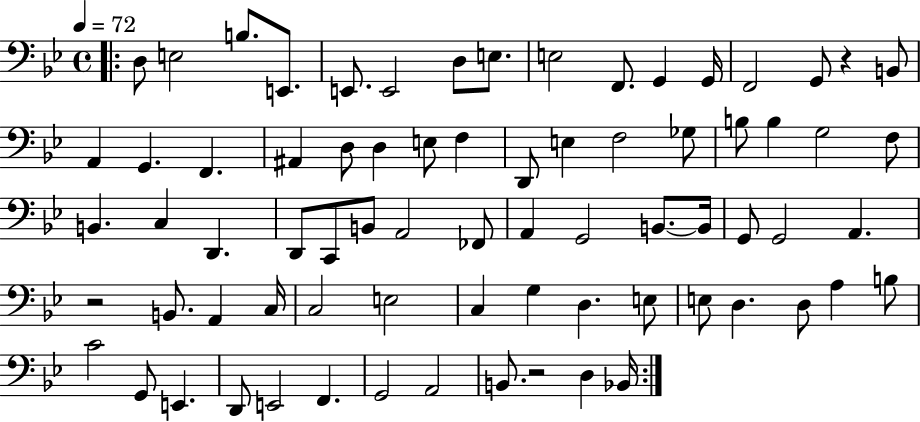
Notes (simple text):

D3/e E3/h B3/e. E2/e. E2/e. E2/h D3/e E3/e. E3/h F2/e. G2/q G2/s F2/h G2/e R/q B2/e A2/q G2/q. F2/q. A#2/q D3/e D3/q E3/e F3/q D2/e E3/q F3/h Gb3/e B3/e B3/q G3/h F3/e B2/q. C3/q D2/q. D2/e C2/e B2/e A2/h Fb2/e A2/q G2/h B2/e. B2/s G2/e G2/h A2/q. R/h B2/e. A2/q C3/s C3/h E3/h C3/q G3/q D3/q. E3/e E3/e D3/q. D3/e A3/q B3/e C4/h G2/e E2/q. D2/e E2/h F2/q. G2/h A2/h B2/e. R/h D3/q Bb2/s